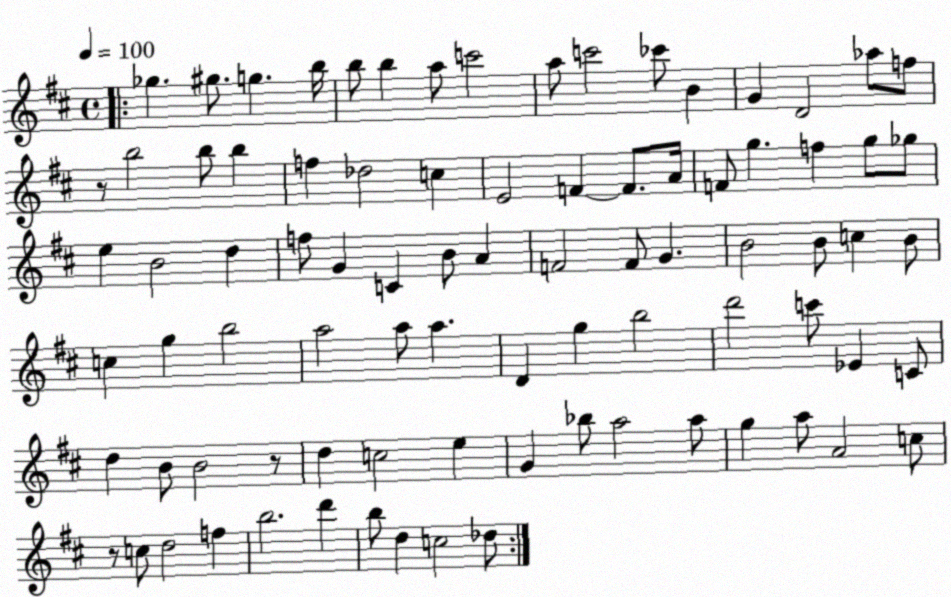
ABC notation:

X:1
T:
M:C
L:1/8
Q:1/4=100
K:D
|: _g3 ^g3/2 =g3 b/2 | b b2 a =c'4 | a =c'4 _c' B2 | G2 D4 _a =f |
z b4 b b2 | =f2 _d4 =c2 | E4 =F2- =F3/2 A/2 | =F g3 =f2 g _g |
e2 B4 d2 | =f G2 =C2 B A2 | =F4 =F G3 | B4 B =c2 B |
=c2 g2 b4 | a4 a a3 | D2 g2 b4 | d'4 =c' _E2 =C |
d2 B B4 z | d2 =c4 e2 | G2 _b a4 a | g2 a A4 =c |
z =c d4 =f2 | b6 d'2 | b d2 =c4 _d :|